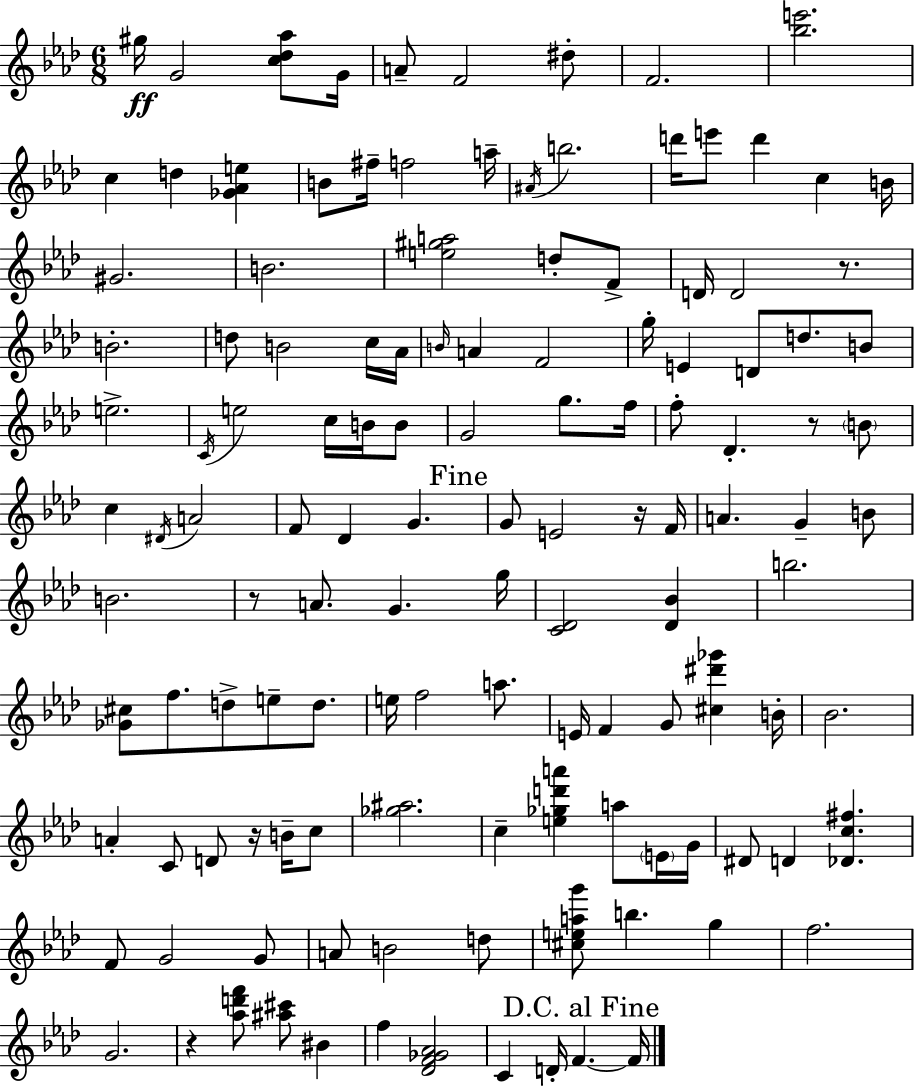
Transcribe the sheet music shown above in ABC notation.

X:1
T:
M:6/8
L:1/8
K:Ab
!ff!^g/2 =G4 [cda] =G/2 | !tenuto!=A F4 .^d | F6 | [b=e']6 |
c2 =d2 [_GA=e]2 | =B !tenuto!^f/2 =f4 !tenuto!=a/2 | {/^A/2} =b6 | =d'/2 =e' =d'2 c2 =B/2 |
^G6 | =B6 | [=e^g=a]4 .=d !accent!F | =D/2 =D4 z3/2 |
.=B6 | =d =B4 c/2 A/2 | {=B/2} =A2 F4 | .g/2 =E2 =D =d3/2 =B |
!accent!=e6 | {/C/2} =e4 c/2 =B/2 =B | G4 g3/2 f/2 | .f .D3 z =B |
c2 {/^D/2} =A4 | F D2 G3 "^Fine"| G =E4 z/2 F/2 | =A3 !tenuto!G2 =B |
=B6 | z =A3/2 G3 g/2 | [CD]4 [DB]2 | =b6 |
[_G^c] f3/2 !accent!=d !tenuto!=e =d3/2 | =e/2 f4 =a3/2 | =E/2 F2 G [^c^d'_g']2 .=B/2 | B6 |
.=A2 C =D z/2 !tenuto!=B/2 c | [_g^a]6 | !tenuto!c2 [=e_g=d'=a']2 =a =E/2 =G/2 | ^D =D2 [_Dc^f]3 |
F G4 G | =A =B4 =d | [^c=e=ag'] =b3 g2 | f6 |
G6 | z2 [a=d'f'] [^a^c'] ^B2 | f2 [DF_GA]4 | C2 .=D/2 F3- F/2 "^D.C. al Fine"|]